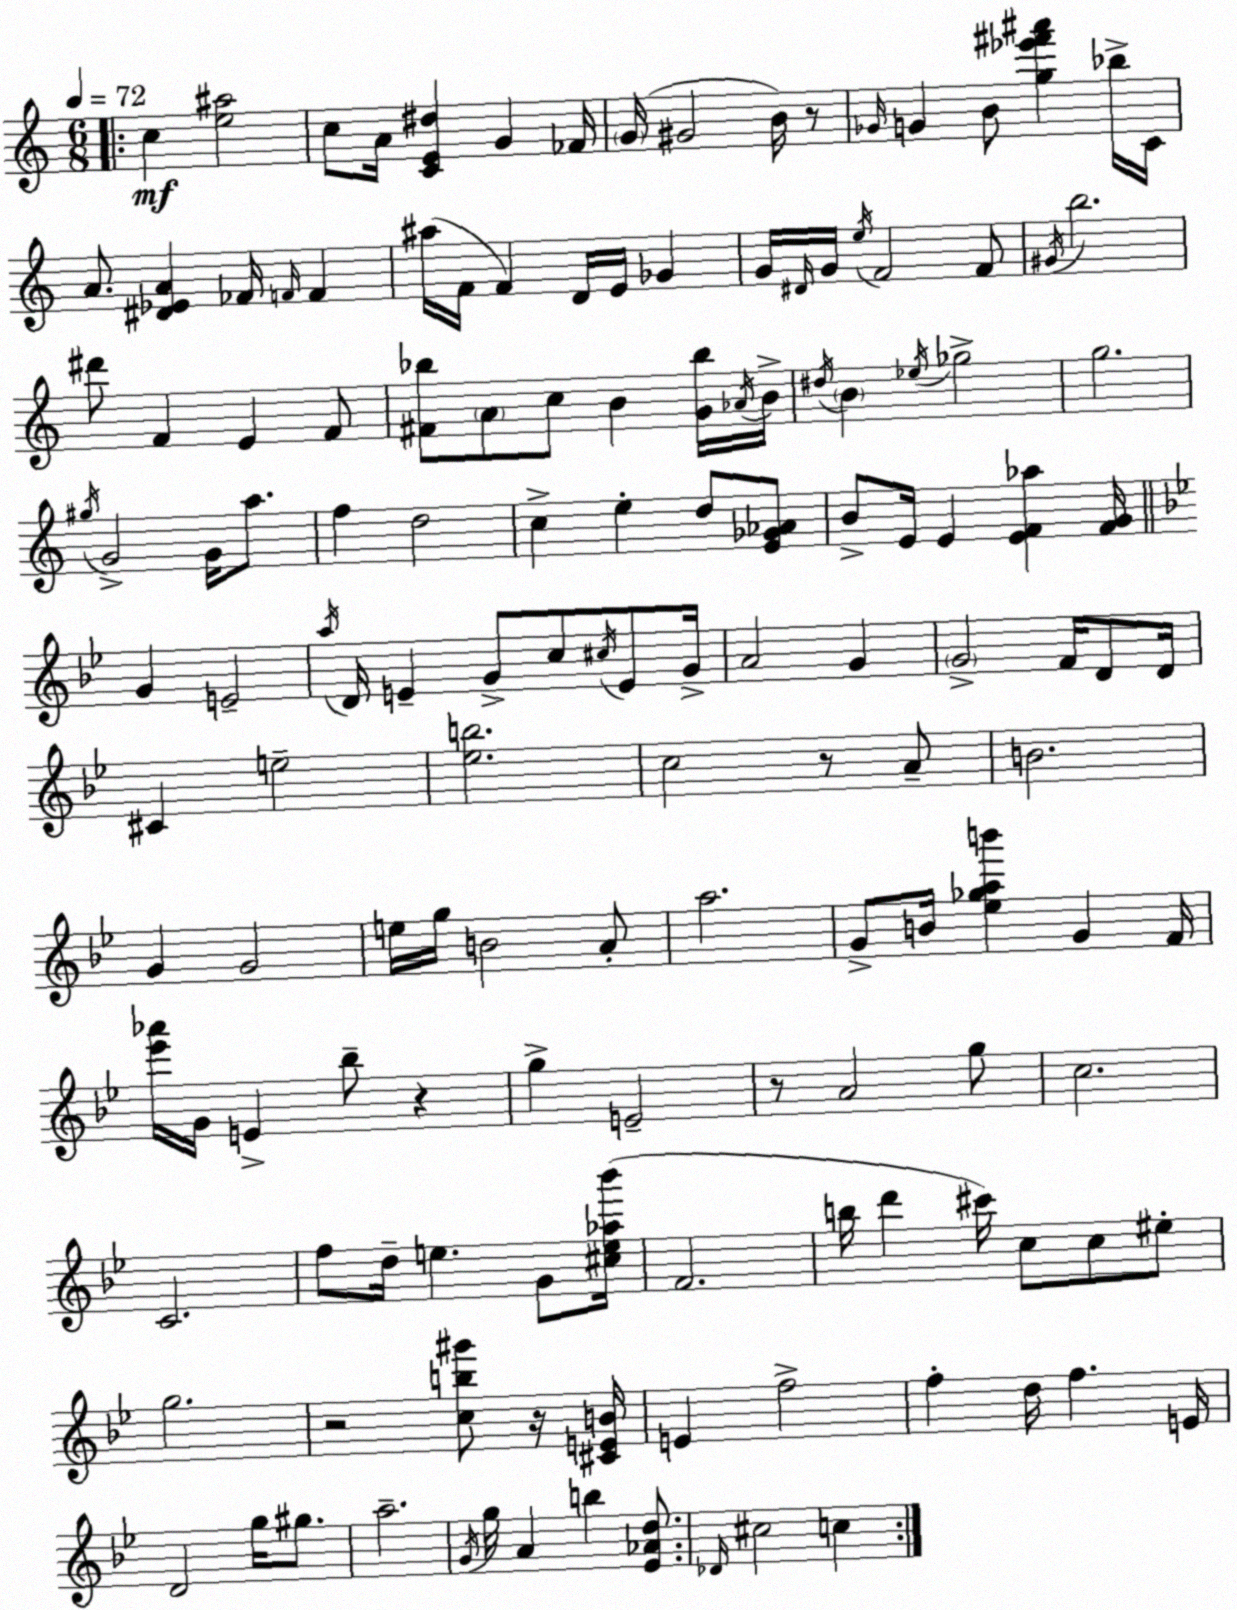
X:1
T:
M:6/8
L:1/8
Q:1/4=72
K:C
|: !mf!c2 [e^a]4 | c A/2 [CE^d]2 G2 _F/2 | (G/2 ^G4 B/2) z | {_G/2} =G2 B [=g_e'^f'^a']2 !accent!_b/2 C/2 |
A3/2 [^D_EA]2 _F/2 {=F/2} =F2 | (^a/2 F/2 F2) D/2 E/2 _G2 | G/2 {^D/2} G/2 {/e/2} F4 F | {/^G/2} b6 |
^d' F2 E2 F | [^F_b] A c =B2 [G_b]/2 {/_A/2} !accent!=B/2 | {/^d/2} B2 {/_e/2} !accent!_g4 | g6 |
{/^g/2} !accent!=G4 =G/2 a3/2 | f2 d4 | !accent!c2 .e2 d [E_G_A] | !accent!B E/2 E2 [EF_a]2 [FG]/2 ||
K:Bb
G2 !tenuto!=E4 | {/a/2} D/2 !tenuto!=E2 !accent!G c {/^c/2} =E !accent!G/2 | A4 G2 | !accent!G4 F/2 D D/2 |
^C2 !tenuto!=e4 | [e=b]6 | c4 z !tenuto!A | =B6 |
G2 G4 | =e/2 g/2 =B4 .A | a6 | !accent!G =B/2 [e_ga=b']2 =G2 F/2 |
[e'_a']/2 G/2 !accent!=E2 !tenuto!b z2 | !accent!g2 !tenuto!=E4 | z A4 g | c6 |
C6 | f !tenuto!d/2 =e3 G ([^c=e_ab']/2 | F6 | =b/2 d'2 ^c'/2) =c =c .^e |
g6 | z4 [c=b^g'] z/2 [^C=E=B]/2 | =E2 !accent!f4 | .f2 d/2 f3 =E/2 |
D4 g/2 ^g3/2 | !tenuto!a6 | {/G/2} g/2 A2 =b2 [E_Ad]3/2 | {_D/2} ^c4 =c2 :|